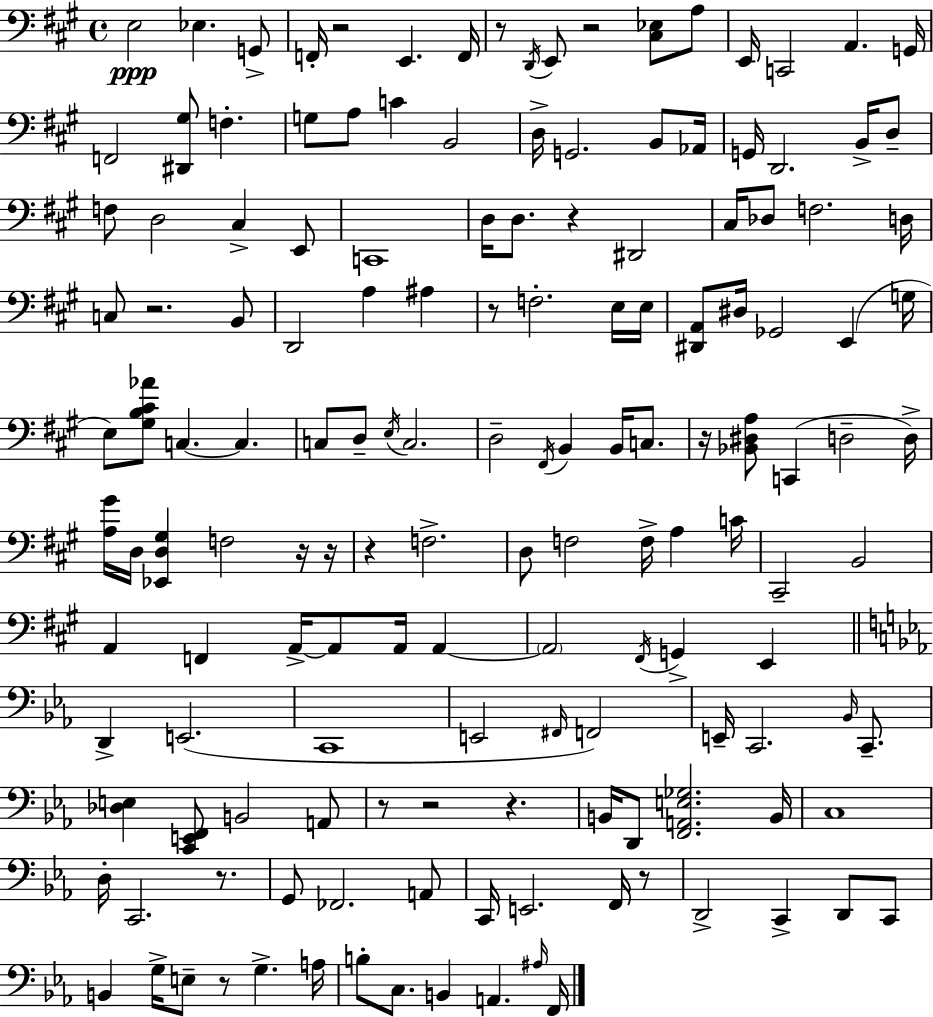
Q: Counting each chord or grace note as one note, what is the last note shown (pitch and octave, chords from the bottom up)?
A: F2